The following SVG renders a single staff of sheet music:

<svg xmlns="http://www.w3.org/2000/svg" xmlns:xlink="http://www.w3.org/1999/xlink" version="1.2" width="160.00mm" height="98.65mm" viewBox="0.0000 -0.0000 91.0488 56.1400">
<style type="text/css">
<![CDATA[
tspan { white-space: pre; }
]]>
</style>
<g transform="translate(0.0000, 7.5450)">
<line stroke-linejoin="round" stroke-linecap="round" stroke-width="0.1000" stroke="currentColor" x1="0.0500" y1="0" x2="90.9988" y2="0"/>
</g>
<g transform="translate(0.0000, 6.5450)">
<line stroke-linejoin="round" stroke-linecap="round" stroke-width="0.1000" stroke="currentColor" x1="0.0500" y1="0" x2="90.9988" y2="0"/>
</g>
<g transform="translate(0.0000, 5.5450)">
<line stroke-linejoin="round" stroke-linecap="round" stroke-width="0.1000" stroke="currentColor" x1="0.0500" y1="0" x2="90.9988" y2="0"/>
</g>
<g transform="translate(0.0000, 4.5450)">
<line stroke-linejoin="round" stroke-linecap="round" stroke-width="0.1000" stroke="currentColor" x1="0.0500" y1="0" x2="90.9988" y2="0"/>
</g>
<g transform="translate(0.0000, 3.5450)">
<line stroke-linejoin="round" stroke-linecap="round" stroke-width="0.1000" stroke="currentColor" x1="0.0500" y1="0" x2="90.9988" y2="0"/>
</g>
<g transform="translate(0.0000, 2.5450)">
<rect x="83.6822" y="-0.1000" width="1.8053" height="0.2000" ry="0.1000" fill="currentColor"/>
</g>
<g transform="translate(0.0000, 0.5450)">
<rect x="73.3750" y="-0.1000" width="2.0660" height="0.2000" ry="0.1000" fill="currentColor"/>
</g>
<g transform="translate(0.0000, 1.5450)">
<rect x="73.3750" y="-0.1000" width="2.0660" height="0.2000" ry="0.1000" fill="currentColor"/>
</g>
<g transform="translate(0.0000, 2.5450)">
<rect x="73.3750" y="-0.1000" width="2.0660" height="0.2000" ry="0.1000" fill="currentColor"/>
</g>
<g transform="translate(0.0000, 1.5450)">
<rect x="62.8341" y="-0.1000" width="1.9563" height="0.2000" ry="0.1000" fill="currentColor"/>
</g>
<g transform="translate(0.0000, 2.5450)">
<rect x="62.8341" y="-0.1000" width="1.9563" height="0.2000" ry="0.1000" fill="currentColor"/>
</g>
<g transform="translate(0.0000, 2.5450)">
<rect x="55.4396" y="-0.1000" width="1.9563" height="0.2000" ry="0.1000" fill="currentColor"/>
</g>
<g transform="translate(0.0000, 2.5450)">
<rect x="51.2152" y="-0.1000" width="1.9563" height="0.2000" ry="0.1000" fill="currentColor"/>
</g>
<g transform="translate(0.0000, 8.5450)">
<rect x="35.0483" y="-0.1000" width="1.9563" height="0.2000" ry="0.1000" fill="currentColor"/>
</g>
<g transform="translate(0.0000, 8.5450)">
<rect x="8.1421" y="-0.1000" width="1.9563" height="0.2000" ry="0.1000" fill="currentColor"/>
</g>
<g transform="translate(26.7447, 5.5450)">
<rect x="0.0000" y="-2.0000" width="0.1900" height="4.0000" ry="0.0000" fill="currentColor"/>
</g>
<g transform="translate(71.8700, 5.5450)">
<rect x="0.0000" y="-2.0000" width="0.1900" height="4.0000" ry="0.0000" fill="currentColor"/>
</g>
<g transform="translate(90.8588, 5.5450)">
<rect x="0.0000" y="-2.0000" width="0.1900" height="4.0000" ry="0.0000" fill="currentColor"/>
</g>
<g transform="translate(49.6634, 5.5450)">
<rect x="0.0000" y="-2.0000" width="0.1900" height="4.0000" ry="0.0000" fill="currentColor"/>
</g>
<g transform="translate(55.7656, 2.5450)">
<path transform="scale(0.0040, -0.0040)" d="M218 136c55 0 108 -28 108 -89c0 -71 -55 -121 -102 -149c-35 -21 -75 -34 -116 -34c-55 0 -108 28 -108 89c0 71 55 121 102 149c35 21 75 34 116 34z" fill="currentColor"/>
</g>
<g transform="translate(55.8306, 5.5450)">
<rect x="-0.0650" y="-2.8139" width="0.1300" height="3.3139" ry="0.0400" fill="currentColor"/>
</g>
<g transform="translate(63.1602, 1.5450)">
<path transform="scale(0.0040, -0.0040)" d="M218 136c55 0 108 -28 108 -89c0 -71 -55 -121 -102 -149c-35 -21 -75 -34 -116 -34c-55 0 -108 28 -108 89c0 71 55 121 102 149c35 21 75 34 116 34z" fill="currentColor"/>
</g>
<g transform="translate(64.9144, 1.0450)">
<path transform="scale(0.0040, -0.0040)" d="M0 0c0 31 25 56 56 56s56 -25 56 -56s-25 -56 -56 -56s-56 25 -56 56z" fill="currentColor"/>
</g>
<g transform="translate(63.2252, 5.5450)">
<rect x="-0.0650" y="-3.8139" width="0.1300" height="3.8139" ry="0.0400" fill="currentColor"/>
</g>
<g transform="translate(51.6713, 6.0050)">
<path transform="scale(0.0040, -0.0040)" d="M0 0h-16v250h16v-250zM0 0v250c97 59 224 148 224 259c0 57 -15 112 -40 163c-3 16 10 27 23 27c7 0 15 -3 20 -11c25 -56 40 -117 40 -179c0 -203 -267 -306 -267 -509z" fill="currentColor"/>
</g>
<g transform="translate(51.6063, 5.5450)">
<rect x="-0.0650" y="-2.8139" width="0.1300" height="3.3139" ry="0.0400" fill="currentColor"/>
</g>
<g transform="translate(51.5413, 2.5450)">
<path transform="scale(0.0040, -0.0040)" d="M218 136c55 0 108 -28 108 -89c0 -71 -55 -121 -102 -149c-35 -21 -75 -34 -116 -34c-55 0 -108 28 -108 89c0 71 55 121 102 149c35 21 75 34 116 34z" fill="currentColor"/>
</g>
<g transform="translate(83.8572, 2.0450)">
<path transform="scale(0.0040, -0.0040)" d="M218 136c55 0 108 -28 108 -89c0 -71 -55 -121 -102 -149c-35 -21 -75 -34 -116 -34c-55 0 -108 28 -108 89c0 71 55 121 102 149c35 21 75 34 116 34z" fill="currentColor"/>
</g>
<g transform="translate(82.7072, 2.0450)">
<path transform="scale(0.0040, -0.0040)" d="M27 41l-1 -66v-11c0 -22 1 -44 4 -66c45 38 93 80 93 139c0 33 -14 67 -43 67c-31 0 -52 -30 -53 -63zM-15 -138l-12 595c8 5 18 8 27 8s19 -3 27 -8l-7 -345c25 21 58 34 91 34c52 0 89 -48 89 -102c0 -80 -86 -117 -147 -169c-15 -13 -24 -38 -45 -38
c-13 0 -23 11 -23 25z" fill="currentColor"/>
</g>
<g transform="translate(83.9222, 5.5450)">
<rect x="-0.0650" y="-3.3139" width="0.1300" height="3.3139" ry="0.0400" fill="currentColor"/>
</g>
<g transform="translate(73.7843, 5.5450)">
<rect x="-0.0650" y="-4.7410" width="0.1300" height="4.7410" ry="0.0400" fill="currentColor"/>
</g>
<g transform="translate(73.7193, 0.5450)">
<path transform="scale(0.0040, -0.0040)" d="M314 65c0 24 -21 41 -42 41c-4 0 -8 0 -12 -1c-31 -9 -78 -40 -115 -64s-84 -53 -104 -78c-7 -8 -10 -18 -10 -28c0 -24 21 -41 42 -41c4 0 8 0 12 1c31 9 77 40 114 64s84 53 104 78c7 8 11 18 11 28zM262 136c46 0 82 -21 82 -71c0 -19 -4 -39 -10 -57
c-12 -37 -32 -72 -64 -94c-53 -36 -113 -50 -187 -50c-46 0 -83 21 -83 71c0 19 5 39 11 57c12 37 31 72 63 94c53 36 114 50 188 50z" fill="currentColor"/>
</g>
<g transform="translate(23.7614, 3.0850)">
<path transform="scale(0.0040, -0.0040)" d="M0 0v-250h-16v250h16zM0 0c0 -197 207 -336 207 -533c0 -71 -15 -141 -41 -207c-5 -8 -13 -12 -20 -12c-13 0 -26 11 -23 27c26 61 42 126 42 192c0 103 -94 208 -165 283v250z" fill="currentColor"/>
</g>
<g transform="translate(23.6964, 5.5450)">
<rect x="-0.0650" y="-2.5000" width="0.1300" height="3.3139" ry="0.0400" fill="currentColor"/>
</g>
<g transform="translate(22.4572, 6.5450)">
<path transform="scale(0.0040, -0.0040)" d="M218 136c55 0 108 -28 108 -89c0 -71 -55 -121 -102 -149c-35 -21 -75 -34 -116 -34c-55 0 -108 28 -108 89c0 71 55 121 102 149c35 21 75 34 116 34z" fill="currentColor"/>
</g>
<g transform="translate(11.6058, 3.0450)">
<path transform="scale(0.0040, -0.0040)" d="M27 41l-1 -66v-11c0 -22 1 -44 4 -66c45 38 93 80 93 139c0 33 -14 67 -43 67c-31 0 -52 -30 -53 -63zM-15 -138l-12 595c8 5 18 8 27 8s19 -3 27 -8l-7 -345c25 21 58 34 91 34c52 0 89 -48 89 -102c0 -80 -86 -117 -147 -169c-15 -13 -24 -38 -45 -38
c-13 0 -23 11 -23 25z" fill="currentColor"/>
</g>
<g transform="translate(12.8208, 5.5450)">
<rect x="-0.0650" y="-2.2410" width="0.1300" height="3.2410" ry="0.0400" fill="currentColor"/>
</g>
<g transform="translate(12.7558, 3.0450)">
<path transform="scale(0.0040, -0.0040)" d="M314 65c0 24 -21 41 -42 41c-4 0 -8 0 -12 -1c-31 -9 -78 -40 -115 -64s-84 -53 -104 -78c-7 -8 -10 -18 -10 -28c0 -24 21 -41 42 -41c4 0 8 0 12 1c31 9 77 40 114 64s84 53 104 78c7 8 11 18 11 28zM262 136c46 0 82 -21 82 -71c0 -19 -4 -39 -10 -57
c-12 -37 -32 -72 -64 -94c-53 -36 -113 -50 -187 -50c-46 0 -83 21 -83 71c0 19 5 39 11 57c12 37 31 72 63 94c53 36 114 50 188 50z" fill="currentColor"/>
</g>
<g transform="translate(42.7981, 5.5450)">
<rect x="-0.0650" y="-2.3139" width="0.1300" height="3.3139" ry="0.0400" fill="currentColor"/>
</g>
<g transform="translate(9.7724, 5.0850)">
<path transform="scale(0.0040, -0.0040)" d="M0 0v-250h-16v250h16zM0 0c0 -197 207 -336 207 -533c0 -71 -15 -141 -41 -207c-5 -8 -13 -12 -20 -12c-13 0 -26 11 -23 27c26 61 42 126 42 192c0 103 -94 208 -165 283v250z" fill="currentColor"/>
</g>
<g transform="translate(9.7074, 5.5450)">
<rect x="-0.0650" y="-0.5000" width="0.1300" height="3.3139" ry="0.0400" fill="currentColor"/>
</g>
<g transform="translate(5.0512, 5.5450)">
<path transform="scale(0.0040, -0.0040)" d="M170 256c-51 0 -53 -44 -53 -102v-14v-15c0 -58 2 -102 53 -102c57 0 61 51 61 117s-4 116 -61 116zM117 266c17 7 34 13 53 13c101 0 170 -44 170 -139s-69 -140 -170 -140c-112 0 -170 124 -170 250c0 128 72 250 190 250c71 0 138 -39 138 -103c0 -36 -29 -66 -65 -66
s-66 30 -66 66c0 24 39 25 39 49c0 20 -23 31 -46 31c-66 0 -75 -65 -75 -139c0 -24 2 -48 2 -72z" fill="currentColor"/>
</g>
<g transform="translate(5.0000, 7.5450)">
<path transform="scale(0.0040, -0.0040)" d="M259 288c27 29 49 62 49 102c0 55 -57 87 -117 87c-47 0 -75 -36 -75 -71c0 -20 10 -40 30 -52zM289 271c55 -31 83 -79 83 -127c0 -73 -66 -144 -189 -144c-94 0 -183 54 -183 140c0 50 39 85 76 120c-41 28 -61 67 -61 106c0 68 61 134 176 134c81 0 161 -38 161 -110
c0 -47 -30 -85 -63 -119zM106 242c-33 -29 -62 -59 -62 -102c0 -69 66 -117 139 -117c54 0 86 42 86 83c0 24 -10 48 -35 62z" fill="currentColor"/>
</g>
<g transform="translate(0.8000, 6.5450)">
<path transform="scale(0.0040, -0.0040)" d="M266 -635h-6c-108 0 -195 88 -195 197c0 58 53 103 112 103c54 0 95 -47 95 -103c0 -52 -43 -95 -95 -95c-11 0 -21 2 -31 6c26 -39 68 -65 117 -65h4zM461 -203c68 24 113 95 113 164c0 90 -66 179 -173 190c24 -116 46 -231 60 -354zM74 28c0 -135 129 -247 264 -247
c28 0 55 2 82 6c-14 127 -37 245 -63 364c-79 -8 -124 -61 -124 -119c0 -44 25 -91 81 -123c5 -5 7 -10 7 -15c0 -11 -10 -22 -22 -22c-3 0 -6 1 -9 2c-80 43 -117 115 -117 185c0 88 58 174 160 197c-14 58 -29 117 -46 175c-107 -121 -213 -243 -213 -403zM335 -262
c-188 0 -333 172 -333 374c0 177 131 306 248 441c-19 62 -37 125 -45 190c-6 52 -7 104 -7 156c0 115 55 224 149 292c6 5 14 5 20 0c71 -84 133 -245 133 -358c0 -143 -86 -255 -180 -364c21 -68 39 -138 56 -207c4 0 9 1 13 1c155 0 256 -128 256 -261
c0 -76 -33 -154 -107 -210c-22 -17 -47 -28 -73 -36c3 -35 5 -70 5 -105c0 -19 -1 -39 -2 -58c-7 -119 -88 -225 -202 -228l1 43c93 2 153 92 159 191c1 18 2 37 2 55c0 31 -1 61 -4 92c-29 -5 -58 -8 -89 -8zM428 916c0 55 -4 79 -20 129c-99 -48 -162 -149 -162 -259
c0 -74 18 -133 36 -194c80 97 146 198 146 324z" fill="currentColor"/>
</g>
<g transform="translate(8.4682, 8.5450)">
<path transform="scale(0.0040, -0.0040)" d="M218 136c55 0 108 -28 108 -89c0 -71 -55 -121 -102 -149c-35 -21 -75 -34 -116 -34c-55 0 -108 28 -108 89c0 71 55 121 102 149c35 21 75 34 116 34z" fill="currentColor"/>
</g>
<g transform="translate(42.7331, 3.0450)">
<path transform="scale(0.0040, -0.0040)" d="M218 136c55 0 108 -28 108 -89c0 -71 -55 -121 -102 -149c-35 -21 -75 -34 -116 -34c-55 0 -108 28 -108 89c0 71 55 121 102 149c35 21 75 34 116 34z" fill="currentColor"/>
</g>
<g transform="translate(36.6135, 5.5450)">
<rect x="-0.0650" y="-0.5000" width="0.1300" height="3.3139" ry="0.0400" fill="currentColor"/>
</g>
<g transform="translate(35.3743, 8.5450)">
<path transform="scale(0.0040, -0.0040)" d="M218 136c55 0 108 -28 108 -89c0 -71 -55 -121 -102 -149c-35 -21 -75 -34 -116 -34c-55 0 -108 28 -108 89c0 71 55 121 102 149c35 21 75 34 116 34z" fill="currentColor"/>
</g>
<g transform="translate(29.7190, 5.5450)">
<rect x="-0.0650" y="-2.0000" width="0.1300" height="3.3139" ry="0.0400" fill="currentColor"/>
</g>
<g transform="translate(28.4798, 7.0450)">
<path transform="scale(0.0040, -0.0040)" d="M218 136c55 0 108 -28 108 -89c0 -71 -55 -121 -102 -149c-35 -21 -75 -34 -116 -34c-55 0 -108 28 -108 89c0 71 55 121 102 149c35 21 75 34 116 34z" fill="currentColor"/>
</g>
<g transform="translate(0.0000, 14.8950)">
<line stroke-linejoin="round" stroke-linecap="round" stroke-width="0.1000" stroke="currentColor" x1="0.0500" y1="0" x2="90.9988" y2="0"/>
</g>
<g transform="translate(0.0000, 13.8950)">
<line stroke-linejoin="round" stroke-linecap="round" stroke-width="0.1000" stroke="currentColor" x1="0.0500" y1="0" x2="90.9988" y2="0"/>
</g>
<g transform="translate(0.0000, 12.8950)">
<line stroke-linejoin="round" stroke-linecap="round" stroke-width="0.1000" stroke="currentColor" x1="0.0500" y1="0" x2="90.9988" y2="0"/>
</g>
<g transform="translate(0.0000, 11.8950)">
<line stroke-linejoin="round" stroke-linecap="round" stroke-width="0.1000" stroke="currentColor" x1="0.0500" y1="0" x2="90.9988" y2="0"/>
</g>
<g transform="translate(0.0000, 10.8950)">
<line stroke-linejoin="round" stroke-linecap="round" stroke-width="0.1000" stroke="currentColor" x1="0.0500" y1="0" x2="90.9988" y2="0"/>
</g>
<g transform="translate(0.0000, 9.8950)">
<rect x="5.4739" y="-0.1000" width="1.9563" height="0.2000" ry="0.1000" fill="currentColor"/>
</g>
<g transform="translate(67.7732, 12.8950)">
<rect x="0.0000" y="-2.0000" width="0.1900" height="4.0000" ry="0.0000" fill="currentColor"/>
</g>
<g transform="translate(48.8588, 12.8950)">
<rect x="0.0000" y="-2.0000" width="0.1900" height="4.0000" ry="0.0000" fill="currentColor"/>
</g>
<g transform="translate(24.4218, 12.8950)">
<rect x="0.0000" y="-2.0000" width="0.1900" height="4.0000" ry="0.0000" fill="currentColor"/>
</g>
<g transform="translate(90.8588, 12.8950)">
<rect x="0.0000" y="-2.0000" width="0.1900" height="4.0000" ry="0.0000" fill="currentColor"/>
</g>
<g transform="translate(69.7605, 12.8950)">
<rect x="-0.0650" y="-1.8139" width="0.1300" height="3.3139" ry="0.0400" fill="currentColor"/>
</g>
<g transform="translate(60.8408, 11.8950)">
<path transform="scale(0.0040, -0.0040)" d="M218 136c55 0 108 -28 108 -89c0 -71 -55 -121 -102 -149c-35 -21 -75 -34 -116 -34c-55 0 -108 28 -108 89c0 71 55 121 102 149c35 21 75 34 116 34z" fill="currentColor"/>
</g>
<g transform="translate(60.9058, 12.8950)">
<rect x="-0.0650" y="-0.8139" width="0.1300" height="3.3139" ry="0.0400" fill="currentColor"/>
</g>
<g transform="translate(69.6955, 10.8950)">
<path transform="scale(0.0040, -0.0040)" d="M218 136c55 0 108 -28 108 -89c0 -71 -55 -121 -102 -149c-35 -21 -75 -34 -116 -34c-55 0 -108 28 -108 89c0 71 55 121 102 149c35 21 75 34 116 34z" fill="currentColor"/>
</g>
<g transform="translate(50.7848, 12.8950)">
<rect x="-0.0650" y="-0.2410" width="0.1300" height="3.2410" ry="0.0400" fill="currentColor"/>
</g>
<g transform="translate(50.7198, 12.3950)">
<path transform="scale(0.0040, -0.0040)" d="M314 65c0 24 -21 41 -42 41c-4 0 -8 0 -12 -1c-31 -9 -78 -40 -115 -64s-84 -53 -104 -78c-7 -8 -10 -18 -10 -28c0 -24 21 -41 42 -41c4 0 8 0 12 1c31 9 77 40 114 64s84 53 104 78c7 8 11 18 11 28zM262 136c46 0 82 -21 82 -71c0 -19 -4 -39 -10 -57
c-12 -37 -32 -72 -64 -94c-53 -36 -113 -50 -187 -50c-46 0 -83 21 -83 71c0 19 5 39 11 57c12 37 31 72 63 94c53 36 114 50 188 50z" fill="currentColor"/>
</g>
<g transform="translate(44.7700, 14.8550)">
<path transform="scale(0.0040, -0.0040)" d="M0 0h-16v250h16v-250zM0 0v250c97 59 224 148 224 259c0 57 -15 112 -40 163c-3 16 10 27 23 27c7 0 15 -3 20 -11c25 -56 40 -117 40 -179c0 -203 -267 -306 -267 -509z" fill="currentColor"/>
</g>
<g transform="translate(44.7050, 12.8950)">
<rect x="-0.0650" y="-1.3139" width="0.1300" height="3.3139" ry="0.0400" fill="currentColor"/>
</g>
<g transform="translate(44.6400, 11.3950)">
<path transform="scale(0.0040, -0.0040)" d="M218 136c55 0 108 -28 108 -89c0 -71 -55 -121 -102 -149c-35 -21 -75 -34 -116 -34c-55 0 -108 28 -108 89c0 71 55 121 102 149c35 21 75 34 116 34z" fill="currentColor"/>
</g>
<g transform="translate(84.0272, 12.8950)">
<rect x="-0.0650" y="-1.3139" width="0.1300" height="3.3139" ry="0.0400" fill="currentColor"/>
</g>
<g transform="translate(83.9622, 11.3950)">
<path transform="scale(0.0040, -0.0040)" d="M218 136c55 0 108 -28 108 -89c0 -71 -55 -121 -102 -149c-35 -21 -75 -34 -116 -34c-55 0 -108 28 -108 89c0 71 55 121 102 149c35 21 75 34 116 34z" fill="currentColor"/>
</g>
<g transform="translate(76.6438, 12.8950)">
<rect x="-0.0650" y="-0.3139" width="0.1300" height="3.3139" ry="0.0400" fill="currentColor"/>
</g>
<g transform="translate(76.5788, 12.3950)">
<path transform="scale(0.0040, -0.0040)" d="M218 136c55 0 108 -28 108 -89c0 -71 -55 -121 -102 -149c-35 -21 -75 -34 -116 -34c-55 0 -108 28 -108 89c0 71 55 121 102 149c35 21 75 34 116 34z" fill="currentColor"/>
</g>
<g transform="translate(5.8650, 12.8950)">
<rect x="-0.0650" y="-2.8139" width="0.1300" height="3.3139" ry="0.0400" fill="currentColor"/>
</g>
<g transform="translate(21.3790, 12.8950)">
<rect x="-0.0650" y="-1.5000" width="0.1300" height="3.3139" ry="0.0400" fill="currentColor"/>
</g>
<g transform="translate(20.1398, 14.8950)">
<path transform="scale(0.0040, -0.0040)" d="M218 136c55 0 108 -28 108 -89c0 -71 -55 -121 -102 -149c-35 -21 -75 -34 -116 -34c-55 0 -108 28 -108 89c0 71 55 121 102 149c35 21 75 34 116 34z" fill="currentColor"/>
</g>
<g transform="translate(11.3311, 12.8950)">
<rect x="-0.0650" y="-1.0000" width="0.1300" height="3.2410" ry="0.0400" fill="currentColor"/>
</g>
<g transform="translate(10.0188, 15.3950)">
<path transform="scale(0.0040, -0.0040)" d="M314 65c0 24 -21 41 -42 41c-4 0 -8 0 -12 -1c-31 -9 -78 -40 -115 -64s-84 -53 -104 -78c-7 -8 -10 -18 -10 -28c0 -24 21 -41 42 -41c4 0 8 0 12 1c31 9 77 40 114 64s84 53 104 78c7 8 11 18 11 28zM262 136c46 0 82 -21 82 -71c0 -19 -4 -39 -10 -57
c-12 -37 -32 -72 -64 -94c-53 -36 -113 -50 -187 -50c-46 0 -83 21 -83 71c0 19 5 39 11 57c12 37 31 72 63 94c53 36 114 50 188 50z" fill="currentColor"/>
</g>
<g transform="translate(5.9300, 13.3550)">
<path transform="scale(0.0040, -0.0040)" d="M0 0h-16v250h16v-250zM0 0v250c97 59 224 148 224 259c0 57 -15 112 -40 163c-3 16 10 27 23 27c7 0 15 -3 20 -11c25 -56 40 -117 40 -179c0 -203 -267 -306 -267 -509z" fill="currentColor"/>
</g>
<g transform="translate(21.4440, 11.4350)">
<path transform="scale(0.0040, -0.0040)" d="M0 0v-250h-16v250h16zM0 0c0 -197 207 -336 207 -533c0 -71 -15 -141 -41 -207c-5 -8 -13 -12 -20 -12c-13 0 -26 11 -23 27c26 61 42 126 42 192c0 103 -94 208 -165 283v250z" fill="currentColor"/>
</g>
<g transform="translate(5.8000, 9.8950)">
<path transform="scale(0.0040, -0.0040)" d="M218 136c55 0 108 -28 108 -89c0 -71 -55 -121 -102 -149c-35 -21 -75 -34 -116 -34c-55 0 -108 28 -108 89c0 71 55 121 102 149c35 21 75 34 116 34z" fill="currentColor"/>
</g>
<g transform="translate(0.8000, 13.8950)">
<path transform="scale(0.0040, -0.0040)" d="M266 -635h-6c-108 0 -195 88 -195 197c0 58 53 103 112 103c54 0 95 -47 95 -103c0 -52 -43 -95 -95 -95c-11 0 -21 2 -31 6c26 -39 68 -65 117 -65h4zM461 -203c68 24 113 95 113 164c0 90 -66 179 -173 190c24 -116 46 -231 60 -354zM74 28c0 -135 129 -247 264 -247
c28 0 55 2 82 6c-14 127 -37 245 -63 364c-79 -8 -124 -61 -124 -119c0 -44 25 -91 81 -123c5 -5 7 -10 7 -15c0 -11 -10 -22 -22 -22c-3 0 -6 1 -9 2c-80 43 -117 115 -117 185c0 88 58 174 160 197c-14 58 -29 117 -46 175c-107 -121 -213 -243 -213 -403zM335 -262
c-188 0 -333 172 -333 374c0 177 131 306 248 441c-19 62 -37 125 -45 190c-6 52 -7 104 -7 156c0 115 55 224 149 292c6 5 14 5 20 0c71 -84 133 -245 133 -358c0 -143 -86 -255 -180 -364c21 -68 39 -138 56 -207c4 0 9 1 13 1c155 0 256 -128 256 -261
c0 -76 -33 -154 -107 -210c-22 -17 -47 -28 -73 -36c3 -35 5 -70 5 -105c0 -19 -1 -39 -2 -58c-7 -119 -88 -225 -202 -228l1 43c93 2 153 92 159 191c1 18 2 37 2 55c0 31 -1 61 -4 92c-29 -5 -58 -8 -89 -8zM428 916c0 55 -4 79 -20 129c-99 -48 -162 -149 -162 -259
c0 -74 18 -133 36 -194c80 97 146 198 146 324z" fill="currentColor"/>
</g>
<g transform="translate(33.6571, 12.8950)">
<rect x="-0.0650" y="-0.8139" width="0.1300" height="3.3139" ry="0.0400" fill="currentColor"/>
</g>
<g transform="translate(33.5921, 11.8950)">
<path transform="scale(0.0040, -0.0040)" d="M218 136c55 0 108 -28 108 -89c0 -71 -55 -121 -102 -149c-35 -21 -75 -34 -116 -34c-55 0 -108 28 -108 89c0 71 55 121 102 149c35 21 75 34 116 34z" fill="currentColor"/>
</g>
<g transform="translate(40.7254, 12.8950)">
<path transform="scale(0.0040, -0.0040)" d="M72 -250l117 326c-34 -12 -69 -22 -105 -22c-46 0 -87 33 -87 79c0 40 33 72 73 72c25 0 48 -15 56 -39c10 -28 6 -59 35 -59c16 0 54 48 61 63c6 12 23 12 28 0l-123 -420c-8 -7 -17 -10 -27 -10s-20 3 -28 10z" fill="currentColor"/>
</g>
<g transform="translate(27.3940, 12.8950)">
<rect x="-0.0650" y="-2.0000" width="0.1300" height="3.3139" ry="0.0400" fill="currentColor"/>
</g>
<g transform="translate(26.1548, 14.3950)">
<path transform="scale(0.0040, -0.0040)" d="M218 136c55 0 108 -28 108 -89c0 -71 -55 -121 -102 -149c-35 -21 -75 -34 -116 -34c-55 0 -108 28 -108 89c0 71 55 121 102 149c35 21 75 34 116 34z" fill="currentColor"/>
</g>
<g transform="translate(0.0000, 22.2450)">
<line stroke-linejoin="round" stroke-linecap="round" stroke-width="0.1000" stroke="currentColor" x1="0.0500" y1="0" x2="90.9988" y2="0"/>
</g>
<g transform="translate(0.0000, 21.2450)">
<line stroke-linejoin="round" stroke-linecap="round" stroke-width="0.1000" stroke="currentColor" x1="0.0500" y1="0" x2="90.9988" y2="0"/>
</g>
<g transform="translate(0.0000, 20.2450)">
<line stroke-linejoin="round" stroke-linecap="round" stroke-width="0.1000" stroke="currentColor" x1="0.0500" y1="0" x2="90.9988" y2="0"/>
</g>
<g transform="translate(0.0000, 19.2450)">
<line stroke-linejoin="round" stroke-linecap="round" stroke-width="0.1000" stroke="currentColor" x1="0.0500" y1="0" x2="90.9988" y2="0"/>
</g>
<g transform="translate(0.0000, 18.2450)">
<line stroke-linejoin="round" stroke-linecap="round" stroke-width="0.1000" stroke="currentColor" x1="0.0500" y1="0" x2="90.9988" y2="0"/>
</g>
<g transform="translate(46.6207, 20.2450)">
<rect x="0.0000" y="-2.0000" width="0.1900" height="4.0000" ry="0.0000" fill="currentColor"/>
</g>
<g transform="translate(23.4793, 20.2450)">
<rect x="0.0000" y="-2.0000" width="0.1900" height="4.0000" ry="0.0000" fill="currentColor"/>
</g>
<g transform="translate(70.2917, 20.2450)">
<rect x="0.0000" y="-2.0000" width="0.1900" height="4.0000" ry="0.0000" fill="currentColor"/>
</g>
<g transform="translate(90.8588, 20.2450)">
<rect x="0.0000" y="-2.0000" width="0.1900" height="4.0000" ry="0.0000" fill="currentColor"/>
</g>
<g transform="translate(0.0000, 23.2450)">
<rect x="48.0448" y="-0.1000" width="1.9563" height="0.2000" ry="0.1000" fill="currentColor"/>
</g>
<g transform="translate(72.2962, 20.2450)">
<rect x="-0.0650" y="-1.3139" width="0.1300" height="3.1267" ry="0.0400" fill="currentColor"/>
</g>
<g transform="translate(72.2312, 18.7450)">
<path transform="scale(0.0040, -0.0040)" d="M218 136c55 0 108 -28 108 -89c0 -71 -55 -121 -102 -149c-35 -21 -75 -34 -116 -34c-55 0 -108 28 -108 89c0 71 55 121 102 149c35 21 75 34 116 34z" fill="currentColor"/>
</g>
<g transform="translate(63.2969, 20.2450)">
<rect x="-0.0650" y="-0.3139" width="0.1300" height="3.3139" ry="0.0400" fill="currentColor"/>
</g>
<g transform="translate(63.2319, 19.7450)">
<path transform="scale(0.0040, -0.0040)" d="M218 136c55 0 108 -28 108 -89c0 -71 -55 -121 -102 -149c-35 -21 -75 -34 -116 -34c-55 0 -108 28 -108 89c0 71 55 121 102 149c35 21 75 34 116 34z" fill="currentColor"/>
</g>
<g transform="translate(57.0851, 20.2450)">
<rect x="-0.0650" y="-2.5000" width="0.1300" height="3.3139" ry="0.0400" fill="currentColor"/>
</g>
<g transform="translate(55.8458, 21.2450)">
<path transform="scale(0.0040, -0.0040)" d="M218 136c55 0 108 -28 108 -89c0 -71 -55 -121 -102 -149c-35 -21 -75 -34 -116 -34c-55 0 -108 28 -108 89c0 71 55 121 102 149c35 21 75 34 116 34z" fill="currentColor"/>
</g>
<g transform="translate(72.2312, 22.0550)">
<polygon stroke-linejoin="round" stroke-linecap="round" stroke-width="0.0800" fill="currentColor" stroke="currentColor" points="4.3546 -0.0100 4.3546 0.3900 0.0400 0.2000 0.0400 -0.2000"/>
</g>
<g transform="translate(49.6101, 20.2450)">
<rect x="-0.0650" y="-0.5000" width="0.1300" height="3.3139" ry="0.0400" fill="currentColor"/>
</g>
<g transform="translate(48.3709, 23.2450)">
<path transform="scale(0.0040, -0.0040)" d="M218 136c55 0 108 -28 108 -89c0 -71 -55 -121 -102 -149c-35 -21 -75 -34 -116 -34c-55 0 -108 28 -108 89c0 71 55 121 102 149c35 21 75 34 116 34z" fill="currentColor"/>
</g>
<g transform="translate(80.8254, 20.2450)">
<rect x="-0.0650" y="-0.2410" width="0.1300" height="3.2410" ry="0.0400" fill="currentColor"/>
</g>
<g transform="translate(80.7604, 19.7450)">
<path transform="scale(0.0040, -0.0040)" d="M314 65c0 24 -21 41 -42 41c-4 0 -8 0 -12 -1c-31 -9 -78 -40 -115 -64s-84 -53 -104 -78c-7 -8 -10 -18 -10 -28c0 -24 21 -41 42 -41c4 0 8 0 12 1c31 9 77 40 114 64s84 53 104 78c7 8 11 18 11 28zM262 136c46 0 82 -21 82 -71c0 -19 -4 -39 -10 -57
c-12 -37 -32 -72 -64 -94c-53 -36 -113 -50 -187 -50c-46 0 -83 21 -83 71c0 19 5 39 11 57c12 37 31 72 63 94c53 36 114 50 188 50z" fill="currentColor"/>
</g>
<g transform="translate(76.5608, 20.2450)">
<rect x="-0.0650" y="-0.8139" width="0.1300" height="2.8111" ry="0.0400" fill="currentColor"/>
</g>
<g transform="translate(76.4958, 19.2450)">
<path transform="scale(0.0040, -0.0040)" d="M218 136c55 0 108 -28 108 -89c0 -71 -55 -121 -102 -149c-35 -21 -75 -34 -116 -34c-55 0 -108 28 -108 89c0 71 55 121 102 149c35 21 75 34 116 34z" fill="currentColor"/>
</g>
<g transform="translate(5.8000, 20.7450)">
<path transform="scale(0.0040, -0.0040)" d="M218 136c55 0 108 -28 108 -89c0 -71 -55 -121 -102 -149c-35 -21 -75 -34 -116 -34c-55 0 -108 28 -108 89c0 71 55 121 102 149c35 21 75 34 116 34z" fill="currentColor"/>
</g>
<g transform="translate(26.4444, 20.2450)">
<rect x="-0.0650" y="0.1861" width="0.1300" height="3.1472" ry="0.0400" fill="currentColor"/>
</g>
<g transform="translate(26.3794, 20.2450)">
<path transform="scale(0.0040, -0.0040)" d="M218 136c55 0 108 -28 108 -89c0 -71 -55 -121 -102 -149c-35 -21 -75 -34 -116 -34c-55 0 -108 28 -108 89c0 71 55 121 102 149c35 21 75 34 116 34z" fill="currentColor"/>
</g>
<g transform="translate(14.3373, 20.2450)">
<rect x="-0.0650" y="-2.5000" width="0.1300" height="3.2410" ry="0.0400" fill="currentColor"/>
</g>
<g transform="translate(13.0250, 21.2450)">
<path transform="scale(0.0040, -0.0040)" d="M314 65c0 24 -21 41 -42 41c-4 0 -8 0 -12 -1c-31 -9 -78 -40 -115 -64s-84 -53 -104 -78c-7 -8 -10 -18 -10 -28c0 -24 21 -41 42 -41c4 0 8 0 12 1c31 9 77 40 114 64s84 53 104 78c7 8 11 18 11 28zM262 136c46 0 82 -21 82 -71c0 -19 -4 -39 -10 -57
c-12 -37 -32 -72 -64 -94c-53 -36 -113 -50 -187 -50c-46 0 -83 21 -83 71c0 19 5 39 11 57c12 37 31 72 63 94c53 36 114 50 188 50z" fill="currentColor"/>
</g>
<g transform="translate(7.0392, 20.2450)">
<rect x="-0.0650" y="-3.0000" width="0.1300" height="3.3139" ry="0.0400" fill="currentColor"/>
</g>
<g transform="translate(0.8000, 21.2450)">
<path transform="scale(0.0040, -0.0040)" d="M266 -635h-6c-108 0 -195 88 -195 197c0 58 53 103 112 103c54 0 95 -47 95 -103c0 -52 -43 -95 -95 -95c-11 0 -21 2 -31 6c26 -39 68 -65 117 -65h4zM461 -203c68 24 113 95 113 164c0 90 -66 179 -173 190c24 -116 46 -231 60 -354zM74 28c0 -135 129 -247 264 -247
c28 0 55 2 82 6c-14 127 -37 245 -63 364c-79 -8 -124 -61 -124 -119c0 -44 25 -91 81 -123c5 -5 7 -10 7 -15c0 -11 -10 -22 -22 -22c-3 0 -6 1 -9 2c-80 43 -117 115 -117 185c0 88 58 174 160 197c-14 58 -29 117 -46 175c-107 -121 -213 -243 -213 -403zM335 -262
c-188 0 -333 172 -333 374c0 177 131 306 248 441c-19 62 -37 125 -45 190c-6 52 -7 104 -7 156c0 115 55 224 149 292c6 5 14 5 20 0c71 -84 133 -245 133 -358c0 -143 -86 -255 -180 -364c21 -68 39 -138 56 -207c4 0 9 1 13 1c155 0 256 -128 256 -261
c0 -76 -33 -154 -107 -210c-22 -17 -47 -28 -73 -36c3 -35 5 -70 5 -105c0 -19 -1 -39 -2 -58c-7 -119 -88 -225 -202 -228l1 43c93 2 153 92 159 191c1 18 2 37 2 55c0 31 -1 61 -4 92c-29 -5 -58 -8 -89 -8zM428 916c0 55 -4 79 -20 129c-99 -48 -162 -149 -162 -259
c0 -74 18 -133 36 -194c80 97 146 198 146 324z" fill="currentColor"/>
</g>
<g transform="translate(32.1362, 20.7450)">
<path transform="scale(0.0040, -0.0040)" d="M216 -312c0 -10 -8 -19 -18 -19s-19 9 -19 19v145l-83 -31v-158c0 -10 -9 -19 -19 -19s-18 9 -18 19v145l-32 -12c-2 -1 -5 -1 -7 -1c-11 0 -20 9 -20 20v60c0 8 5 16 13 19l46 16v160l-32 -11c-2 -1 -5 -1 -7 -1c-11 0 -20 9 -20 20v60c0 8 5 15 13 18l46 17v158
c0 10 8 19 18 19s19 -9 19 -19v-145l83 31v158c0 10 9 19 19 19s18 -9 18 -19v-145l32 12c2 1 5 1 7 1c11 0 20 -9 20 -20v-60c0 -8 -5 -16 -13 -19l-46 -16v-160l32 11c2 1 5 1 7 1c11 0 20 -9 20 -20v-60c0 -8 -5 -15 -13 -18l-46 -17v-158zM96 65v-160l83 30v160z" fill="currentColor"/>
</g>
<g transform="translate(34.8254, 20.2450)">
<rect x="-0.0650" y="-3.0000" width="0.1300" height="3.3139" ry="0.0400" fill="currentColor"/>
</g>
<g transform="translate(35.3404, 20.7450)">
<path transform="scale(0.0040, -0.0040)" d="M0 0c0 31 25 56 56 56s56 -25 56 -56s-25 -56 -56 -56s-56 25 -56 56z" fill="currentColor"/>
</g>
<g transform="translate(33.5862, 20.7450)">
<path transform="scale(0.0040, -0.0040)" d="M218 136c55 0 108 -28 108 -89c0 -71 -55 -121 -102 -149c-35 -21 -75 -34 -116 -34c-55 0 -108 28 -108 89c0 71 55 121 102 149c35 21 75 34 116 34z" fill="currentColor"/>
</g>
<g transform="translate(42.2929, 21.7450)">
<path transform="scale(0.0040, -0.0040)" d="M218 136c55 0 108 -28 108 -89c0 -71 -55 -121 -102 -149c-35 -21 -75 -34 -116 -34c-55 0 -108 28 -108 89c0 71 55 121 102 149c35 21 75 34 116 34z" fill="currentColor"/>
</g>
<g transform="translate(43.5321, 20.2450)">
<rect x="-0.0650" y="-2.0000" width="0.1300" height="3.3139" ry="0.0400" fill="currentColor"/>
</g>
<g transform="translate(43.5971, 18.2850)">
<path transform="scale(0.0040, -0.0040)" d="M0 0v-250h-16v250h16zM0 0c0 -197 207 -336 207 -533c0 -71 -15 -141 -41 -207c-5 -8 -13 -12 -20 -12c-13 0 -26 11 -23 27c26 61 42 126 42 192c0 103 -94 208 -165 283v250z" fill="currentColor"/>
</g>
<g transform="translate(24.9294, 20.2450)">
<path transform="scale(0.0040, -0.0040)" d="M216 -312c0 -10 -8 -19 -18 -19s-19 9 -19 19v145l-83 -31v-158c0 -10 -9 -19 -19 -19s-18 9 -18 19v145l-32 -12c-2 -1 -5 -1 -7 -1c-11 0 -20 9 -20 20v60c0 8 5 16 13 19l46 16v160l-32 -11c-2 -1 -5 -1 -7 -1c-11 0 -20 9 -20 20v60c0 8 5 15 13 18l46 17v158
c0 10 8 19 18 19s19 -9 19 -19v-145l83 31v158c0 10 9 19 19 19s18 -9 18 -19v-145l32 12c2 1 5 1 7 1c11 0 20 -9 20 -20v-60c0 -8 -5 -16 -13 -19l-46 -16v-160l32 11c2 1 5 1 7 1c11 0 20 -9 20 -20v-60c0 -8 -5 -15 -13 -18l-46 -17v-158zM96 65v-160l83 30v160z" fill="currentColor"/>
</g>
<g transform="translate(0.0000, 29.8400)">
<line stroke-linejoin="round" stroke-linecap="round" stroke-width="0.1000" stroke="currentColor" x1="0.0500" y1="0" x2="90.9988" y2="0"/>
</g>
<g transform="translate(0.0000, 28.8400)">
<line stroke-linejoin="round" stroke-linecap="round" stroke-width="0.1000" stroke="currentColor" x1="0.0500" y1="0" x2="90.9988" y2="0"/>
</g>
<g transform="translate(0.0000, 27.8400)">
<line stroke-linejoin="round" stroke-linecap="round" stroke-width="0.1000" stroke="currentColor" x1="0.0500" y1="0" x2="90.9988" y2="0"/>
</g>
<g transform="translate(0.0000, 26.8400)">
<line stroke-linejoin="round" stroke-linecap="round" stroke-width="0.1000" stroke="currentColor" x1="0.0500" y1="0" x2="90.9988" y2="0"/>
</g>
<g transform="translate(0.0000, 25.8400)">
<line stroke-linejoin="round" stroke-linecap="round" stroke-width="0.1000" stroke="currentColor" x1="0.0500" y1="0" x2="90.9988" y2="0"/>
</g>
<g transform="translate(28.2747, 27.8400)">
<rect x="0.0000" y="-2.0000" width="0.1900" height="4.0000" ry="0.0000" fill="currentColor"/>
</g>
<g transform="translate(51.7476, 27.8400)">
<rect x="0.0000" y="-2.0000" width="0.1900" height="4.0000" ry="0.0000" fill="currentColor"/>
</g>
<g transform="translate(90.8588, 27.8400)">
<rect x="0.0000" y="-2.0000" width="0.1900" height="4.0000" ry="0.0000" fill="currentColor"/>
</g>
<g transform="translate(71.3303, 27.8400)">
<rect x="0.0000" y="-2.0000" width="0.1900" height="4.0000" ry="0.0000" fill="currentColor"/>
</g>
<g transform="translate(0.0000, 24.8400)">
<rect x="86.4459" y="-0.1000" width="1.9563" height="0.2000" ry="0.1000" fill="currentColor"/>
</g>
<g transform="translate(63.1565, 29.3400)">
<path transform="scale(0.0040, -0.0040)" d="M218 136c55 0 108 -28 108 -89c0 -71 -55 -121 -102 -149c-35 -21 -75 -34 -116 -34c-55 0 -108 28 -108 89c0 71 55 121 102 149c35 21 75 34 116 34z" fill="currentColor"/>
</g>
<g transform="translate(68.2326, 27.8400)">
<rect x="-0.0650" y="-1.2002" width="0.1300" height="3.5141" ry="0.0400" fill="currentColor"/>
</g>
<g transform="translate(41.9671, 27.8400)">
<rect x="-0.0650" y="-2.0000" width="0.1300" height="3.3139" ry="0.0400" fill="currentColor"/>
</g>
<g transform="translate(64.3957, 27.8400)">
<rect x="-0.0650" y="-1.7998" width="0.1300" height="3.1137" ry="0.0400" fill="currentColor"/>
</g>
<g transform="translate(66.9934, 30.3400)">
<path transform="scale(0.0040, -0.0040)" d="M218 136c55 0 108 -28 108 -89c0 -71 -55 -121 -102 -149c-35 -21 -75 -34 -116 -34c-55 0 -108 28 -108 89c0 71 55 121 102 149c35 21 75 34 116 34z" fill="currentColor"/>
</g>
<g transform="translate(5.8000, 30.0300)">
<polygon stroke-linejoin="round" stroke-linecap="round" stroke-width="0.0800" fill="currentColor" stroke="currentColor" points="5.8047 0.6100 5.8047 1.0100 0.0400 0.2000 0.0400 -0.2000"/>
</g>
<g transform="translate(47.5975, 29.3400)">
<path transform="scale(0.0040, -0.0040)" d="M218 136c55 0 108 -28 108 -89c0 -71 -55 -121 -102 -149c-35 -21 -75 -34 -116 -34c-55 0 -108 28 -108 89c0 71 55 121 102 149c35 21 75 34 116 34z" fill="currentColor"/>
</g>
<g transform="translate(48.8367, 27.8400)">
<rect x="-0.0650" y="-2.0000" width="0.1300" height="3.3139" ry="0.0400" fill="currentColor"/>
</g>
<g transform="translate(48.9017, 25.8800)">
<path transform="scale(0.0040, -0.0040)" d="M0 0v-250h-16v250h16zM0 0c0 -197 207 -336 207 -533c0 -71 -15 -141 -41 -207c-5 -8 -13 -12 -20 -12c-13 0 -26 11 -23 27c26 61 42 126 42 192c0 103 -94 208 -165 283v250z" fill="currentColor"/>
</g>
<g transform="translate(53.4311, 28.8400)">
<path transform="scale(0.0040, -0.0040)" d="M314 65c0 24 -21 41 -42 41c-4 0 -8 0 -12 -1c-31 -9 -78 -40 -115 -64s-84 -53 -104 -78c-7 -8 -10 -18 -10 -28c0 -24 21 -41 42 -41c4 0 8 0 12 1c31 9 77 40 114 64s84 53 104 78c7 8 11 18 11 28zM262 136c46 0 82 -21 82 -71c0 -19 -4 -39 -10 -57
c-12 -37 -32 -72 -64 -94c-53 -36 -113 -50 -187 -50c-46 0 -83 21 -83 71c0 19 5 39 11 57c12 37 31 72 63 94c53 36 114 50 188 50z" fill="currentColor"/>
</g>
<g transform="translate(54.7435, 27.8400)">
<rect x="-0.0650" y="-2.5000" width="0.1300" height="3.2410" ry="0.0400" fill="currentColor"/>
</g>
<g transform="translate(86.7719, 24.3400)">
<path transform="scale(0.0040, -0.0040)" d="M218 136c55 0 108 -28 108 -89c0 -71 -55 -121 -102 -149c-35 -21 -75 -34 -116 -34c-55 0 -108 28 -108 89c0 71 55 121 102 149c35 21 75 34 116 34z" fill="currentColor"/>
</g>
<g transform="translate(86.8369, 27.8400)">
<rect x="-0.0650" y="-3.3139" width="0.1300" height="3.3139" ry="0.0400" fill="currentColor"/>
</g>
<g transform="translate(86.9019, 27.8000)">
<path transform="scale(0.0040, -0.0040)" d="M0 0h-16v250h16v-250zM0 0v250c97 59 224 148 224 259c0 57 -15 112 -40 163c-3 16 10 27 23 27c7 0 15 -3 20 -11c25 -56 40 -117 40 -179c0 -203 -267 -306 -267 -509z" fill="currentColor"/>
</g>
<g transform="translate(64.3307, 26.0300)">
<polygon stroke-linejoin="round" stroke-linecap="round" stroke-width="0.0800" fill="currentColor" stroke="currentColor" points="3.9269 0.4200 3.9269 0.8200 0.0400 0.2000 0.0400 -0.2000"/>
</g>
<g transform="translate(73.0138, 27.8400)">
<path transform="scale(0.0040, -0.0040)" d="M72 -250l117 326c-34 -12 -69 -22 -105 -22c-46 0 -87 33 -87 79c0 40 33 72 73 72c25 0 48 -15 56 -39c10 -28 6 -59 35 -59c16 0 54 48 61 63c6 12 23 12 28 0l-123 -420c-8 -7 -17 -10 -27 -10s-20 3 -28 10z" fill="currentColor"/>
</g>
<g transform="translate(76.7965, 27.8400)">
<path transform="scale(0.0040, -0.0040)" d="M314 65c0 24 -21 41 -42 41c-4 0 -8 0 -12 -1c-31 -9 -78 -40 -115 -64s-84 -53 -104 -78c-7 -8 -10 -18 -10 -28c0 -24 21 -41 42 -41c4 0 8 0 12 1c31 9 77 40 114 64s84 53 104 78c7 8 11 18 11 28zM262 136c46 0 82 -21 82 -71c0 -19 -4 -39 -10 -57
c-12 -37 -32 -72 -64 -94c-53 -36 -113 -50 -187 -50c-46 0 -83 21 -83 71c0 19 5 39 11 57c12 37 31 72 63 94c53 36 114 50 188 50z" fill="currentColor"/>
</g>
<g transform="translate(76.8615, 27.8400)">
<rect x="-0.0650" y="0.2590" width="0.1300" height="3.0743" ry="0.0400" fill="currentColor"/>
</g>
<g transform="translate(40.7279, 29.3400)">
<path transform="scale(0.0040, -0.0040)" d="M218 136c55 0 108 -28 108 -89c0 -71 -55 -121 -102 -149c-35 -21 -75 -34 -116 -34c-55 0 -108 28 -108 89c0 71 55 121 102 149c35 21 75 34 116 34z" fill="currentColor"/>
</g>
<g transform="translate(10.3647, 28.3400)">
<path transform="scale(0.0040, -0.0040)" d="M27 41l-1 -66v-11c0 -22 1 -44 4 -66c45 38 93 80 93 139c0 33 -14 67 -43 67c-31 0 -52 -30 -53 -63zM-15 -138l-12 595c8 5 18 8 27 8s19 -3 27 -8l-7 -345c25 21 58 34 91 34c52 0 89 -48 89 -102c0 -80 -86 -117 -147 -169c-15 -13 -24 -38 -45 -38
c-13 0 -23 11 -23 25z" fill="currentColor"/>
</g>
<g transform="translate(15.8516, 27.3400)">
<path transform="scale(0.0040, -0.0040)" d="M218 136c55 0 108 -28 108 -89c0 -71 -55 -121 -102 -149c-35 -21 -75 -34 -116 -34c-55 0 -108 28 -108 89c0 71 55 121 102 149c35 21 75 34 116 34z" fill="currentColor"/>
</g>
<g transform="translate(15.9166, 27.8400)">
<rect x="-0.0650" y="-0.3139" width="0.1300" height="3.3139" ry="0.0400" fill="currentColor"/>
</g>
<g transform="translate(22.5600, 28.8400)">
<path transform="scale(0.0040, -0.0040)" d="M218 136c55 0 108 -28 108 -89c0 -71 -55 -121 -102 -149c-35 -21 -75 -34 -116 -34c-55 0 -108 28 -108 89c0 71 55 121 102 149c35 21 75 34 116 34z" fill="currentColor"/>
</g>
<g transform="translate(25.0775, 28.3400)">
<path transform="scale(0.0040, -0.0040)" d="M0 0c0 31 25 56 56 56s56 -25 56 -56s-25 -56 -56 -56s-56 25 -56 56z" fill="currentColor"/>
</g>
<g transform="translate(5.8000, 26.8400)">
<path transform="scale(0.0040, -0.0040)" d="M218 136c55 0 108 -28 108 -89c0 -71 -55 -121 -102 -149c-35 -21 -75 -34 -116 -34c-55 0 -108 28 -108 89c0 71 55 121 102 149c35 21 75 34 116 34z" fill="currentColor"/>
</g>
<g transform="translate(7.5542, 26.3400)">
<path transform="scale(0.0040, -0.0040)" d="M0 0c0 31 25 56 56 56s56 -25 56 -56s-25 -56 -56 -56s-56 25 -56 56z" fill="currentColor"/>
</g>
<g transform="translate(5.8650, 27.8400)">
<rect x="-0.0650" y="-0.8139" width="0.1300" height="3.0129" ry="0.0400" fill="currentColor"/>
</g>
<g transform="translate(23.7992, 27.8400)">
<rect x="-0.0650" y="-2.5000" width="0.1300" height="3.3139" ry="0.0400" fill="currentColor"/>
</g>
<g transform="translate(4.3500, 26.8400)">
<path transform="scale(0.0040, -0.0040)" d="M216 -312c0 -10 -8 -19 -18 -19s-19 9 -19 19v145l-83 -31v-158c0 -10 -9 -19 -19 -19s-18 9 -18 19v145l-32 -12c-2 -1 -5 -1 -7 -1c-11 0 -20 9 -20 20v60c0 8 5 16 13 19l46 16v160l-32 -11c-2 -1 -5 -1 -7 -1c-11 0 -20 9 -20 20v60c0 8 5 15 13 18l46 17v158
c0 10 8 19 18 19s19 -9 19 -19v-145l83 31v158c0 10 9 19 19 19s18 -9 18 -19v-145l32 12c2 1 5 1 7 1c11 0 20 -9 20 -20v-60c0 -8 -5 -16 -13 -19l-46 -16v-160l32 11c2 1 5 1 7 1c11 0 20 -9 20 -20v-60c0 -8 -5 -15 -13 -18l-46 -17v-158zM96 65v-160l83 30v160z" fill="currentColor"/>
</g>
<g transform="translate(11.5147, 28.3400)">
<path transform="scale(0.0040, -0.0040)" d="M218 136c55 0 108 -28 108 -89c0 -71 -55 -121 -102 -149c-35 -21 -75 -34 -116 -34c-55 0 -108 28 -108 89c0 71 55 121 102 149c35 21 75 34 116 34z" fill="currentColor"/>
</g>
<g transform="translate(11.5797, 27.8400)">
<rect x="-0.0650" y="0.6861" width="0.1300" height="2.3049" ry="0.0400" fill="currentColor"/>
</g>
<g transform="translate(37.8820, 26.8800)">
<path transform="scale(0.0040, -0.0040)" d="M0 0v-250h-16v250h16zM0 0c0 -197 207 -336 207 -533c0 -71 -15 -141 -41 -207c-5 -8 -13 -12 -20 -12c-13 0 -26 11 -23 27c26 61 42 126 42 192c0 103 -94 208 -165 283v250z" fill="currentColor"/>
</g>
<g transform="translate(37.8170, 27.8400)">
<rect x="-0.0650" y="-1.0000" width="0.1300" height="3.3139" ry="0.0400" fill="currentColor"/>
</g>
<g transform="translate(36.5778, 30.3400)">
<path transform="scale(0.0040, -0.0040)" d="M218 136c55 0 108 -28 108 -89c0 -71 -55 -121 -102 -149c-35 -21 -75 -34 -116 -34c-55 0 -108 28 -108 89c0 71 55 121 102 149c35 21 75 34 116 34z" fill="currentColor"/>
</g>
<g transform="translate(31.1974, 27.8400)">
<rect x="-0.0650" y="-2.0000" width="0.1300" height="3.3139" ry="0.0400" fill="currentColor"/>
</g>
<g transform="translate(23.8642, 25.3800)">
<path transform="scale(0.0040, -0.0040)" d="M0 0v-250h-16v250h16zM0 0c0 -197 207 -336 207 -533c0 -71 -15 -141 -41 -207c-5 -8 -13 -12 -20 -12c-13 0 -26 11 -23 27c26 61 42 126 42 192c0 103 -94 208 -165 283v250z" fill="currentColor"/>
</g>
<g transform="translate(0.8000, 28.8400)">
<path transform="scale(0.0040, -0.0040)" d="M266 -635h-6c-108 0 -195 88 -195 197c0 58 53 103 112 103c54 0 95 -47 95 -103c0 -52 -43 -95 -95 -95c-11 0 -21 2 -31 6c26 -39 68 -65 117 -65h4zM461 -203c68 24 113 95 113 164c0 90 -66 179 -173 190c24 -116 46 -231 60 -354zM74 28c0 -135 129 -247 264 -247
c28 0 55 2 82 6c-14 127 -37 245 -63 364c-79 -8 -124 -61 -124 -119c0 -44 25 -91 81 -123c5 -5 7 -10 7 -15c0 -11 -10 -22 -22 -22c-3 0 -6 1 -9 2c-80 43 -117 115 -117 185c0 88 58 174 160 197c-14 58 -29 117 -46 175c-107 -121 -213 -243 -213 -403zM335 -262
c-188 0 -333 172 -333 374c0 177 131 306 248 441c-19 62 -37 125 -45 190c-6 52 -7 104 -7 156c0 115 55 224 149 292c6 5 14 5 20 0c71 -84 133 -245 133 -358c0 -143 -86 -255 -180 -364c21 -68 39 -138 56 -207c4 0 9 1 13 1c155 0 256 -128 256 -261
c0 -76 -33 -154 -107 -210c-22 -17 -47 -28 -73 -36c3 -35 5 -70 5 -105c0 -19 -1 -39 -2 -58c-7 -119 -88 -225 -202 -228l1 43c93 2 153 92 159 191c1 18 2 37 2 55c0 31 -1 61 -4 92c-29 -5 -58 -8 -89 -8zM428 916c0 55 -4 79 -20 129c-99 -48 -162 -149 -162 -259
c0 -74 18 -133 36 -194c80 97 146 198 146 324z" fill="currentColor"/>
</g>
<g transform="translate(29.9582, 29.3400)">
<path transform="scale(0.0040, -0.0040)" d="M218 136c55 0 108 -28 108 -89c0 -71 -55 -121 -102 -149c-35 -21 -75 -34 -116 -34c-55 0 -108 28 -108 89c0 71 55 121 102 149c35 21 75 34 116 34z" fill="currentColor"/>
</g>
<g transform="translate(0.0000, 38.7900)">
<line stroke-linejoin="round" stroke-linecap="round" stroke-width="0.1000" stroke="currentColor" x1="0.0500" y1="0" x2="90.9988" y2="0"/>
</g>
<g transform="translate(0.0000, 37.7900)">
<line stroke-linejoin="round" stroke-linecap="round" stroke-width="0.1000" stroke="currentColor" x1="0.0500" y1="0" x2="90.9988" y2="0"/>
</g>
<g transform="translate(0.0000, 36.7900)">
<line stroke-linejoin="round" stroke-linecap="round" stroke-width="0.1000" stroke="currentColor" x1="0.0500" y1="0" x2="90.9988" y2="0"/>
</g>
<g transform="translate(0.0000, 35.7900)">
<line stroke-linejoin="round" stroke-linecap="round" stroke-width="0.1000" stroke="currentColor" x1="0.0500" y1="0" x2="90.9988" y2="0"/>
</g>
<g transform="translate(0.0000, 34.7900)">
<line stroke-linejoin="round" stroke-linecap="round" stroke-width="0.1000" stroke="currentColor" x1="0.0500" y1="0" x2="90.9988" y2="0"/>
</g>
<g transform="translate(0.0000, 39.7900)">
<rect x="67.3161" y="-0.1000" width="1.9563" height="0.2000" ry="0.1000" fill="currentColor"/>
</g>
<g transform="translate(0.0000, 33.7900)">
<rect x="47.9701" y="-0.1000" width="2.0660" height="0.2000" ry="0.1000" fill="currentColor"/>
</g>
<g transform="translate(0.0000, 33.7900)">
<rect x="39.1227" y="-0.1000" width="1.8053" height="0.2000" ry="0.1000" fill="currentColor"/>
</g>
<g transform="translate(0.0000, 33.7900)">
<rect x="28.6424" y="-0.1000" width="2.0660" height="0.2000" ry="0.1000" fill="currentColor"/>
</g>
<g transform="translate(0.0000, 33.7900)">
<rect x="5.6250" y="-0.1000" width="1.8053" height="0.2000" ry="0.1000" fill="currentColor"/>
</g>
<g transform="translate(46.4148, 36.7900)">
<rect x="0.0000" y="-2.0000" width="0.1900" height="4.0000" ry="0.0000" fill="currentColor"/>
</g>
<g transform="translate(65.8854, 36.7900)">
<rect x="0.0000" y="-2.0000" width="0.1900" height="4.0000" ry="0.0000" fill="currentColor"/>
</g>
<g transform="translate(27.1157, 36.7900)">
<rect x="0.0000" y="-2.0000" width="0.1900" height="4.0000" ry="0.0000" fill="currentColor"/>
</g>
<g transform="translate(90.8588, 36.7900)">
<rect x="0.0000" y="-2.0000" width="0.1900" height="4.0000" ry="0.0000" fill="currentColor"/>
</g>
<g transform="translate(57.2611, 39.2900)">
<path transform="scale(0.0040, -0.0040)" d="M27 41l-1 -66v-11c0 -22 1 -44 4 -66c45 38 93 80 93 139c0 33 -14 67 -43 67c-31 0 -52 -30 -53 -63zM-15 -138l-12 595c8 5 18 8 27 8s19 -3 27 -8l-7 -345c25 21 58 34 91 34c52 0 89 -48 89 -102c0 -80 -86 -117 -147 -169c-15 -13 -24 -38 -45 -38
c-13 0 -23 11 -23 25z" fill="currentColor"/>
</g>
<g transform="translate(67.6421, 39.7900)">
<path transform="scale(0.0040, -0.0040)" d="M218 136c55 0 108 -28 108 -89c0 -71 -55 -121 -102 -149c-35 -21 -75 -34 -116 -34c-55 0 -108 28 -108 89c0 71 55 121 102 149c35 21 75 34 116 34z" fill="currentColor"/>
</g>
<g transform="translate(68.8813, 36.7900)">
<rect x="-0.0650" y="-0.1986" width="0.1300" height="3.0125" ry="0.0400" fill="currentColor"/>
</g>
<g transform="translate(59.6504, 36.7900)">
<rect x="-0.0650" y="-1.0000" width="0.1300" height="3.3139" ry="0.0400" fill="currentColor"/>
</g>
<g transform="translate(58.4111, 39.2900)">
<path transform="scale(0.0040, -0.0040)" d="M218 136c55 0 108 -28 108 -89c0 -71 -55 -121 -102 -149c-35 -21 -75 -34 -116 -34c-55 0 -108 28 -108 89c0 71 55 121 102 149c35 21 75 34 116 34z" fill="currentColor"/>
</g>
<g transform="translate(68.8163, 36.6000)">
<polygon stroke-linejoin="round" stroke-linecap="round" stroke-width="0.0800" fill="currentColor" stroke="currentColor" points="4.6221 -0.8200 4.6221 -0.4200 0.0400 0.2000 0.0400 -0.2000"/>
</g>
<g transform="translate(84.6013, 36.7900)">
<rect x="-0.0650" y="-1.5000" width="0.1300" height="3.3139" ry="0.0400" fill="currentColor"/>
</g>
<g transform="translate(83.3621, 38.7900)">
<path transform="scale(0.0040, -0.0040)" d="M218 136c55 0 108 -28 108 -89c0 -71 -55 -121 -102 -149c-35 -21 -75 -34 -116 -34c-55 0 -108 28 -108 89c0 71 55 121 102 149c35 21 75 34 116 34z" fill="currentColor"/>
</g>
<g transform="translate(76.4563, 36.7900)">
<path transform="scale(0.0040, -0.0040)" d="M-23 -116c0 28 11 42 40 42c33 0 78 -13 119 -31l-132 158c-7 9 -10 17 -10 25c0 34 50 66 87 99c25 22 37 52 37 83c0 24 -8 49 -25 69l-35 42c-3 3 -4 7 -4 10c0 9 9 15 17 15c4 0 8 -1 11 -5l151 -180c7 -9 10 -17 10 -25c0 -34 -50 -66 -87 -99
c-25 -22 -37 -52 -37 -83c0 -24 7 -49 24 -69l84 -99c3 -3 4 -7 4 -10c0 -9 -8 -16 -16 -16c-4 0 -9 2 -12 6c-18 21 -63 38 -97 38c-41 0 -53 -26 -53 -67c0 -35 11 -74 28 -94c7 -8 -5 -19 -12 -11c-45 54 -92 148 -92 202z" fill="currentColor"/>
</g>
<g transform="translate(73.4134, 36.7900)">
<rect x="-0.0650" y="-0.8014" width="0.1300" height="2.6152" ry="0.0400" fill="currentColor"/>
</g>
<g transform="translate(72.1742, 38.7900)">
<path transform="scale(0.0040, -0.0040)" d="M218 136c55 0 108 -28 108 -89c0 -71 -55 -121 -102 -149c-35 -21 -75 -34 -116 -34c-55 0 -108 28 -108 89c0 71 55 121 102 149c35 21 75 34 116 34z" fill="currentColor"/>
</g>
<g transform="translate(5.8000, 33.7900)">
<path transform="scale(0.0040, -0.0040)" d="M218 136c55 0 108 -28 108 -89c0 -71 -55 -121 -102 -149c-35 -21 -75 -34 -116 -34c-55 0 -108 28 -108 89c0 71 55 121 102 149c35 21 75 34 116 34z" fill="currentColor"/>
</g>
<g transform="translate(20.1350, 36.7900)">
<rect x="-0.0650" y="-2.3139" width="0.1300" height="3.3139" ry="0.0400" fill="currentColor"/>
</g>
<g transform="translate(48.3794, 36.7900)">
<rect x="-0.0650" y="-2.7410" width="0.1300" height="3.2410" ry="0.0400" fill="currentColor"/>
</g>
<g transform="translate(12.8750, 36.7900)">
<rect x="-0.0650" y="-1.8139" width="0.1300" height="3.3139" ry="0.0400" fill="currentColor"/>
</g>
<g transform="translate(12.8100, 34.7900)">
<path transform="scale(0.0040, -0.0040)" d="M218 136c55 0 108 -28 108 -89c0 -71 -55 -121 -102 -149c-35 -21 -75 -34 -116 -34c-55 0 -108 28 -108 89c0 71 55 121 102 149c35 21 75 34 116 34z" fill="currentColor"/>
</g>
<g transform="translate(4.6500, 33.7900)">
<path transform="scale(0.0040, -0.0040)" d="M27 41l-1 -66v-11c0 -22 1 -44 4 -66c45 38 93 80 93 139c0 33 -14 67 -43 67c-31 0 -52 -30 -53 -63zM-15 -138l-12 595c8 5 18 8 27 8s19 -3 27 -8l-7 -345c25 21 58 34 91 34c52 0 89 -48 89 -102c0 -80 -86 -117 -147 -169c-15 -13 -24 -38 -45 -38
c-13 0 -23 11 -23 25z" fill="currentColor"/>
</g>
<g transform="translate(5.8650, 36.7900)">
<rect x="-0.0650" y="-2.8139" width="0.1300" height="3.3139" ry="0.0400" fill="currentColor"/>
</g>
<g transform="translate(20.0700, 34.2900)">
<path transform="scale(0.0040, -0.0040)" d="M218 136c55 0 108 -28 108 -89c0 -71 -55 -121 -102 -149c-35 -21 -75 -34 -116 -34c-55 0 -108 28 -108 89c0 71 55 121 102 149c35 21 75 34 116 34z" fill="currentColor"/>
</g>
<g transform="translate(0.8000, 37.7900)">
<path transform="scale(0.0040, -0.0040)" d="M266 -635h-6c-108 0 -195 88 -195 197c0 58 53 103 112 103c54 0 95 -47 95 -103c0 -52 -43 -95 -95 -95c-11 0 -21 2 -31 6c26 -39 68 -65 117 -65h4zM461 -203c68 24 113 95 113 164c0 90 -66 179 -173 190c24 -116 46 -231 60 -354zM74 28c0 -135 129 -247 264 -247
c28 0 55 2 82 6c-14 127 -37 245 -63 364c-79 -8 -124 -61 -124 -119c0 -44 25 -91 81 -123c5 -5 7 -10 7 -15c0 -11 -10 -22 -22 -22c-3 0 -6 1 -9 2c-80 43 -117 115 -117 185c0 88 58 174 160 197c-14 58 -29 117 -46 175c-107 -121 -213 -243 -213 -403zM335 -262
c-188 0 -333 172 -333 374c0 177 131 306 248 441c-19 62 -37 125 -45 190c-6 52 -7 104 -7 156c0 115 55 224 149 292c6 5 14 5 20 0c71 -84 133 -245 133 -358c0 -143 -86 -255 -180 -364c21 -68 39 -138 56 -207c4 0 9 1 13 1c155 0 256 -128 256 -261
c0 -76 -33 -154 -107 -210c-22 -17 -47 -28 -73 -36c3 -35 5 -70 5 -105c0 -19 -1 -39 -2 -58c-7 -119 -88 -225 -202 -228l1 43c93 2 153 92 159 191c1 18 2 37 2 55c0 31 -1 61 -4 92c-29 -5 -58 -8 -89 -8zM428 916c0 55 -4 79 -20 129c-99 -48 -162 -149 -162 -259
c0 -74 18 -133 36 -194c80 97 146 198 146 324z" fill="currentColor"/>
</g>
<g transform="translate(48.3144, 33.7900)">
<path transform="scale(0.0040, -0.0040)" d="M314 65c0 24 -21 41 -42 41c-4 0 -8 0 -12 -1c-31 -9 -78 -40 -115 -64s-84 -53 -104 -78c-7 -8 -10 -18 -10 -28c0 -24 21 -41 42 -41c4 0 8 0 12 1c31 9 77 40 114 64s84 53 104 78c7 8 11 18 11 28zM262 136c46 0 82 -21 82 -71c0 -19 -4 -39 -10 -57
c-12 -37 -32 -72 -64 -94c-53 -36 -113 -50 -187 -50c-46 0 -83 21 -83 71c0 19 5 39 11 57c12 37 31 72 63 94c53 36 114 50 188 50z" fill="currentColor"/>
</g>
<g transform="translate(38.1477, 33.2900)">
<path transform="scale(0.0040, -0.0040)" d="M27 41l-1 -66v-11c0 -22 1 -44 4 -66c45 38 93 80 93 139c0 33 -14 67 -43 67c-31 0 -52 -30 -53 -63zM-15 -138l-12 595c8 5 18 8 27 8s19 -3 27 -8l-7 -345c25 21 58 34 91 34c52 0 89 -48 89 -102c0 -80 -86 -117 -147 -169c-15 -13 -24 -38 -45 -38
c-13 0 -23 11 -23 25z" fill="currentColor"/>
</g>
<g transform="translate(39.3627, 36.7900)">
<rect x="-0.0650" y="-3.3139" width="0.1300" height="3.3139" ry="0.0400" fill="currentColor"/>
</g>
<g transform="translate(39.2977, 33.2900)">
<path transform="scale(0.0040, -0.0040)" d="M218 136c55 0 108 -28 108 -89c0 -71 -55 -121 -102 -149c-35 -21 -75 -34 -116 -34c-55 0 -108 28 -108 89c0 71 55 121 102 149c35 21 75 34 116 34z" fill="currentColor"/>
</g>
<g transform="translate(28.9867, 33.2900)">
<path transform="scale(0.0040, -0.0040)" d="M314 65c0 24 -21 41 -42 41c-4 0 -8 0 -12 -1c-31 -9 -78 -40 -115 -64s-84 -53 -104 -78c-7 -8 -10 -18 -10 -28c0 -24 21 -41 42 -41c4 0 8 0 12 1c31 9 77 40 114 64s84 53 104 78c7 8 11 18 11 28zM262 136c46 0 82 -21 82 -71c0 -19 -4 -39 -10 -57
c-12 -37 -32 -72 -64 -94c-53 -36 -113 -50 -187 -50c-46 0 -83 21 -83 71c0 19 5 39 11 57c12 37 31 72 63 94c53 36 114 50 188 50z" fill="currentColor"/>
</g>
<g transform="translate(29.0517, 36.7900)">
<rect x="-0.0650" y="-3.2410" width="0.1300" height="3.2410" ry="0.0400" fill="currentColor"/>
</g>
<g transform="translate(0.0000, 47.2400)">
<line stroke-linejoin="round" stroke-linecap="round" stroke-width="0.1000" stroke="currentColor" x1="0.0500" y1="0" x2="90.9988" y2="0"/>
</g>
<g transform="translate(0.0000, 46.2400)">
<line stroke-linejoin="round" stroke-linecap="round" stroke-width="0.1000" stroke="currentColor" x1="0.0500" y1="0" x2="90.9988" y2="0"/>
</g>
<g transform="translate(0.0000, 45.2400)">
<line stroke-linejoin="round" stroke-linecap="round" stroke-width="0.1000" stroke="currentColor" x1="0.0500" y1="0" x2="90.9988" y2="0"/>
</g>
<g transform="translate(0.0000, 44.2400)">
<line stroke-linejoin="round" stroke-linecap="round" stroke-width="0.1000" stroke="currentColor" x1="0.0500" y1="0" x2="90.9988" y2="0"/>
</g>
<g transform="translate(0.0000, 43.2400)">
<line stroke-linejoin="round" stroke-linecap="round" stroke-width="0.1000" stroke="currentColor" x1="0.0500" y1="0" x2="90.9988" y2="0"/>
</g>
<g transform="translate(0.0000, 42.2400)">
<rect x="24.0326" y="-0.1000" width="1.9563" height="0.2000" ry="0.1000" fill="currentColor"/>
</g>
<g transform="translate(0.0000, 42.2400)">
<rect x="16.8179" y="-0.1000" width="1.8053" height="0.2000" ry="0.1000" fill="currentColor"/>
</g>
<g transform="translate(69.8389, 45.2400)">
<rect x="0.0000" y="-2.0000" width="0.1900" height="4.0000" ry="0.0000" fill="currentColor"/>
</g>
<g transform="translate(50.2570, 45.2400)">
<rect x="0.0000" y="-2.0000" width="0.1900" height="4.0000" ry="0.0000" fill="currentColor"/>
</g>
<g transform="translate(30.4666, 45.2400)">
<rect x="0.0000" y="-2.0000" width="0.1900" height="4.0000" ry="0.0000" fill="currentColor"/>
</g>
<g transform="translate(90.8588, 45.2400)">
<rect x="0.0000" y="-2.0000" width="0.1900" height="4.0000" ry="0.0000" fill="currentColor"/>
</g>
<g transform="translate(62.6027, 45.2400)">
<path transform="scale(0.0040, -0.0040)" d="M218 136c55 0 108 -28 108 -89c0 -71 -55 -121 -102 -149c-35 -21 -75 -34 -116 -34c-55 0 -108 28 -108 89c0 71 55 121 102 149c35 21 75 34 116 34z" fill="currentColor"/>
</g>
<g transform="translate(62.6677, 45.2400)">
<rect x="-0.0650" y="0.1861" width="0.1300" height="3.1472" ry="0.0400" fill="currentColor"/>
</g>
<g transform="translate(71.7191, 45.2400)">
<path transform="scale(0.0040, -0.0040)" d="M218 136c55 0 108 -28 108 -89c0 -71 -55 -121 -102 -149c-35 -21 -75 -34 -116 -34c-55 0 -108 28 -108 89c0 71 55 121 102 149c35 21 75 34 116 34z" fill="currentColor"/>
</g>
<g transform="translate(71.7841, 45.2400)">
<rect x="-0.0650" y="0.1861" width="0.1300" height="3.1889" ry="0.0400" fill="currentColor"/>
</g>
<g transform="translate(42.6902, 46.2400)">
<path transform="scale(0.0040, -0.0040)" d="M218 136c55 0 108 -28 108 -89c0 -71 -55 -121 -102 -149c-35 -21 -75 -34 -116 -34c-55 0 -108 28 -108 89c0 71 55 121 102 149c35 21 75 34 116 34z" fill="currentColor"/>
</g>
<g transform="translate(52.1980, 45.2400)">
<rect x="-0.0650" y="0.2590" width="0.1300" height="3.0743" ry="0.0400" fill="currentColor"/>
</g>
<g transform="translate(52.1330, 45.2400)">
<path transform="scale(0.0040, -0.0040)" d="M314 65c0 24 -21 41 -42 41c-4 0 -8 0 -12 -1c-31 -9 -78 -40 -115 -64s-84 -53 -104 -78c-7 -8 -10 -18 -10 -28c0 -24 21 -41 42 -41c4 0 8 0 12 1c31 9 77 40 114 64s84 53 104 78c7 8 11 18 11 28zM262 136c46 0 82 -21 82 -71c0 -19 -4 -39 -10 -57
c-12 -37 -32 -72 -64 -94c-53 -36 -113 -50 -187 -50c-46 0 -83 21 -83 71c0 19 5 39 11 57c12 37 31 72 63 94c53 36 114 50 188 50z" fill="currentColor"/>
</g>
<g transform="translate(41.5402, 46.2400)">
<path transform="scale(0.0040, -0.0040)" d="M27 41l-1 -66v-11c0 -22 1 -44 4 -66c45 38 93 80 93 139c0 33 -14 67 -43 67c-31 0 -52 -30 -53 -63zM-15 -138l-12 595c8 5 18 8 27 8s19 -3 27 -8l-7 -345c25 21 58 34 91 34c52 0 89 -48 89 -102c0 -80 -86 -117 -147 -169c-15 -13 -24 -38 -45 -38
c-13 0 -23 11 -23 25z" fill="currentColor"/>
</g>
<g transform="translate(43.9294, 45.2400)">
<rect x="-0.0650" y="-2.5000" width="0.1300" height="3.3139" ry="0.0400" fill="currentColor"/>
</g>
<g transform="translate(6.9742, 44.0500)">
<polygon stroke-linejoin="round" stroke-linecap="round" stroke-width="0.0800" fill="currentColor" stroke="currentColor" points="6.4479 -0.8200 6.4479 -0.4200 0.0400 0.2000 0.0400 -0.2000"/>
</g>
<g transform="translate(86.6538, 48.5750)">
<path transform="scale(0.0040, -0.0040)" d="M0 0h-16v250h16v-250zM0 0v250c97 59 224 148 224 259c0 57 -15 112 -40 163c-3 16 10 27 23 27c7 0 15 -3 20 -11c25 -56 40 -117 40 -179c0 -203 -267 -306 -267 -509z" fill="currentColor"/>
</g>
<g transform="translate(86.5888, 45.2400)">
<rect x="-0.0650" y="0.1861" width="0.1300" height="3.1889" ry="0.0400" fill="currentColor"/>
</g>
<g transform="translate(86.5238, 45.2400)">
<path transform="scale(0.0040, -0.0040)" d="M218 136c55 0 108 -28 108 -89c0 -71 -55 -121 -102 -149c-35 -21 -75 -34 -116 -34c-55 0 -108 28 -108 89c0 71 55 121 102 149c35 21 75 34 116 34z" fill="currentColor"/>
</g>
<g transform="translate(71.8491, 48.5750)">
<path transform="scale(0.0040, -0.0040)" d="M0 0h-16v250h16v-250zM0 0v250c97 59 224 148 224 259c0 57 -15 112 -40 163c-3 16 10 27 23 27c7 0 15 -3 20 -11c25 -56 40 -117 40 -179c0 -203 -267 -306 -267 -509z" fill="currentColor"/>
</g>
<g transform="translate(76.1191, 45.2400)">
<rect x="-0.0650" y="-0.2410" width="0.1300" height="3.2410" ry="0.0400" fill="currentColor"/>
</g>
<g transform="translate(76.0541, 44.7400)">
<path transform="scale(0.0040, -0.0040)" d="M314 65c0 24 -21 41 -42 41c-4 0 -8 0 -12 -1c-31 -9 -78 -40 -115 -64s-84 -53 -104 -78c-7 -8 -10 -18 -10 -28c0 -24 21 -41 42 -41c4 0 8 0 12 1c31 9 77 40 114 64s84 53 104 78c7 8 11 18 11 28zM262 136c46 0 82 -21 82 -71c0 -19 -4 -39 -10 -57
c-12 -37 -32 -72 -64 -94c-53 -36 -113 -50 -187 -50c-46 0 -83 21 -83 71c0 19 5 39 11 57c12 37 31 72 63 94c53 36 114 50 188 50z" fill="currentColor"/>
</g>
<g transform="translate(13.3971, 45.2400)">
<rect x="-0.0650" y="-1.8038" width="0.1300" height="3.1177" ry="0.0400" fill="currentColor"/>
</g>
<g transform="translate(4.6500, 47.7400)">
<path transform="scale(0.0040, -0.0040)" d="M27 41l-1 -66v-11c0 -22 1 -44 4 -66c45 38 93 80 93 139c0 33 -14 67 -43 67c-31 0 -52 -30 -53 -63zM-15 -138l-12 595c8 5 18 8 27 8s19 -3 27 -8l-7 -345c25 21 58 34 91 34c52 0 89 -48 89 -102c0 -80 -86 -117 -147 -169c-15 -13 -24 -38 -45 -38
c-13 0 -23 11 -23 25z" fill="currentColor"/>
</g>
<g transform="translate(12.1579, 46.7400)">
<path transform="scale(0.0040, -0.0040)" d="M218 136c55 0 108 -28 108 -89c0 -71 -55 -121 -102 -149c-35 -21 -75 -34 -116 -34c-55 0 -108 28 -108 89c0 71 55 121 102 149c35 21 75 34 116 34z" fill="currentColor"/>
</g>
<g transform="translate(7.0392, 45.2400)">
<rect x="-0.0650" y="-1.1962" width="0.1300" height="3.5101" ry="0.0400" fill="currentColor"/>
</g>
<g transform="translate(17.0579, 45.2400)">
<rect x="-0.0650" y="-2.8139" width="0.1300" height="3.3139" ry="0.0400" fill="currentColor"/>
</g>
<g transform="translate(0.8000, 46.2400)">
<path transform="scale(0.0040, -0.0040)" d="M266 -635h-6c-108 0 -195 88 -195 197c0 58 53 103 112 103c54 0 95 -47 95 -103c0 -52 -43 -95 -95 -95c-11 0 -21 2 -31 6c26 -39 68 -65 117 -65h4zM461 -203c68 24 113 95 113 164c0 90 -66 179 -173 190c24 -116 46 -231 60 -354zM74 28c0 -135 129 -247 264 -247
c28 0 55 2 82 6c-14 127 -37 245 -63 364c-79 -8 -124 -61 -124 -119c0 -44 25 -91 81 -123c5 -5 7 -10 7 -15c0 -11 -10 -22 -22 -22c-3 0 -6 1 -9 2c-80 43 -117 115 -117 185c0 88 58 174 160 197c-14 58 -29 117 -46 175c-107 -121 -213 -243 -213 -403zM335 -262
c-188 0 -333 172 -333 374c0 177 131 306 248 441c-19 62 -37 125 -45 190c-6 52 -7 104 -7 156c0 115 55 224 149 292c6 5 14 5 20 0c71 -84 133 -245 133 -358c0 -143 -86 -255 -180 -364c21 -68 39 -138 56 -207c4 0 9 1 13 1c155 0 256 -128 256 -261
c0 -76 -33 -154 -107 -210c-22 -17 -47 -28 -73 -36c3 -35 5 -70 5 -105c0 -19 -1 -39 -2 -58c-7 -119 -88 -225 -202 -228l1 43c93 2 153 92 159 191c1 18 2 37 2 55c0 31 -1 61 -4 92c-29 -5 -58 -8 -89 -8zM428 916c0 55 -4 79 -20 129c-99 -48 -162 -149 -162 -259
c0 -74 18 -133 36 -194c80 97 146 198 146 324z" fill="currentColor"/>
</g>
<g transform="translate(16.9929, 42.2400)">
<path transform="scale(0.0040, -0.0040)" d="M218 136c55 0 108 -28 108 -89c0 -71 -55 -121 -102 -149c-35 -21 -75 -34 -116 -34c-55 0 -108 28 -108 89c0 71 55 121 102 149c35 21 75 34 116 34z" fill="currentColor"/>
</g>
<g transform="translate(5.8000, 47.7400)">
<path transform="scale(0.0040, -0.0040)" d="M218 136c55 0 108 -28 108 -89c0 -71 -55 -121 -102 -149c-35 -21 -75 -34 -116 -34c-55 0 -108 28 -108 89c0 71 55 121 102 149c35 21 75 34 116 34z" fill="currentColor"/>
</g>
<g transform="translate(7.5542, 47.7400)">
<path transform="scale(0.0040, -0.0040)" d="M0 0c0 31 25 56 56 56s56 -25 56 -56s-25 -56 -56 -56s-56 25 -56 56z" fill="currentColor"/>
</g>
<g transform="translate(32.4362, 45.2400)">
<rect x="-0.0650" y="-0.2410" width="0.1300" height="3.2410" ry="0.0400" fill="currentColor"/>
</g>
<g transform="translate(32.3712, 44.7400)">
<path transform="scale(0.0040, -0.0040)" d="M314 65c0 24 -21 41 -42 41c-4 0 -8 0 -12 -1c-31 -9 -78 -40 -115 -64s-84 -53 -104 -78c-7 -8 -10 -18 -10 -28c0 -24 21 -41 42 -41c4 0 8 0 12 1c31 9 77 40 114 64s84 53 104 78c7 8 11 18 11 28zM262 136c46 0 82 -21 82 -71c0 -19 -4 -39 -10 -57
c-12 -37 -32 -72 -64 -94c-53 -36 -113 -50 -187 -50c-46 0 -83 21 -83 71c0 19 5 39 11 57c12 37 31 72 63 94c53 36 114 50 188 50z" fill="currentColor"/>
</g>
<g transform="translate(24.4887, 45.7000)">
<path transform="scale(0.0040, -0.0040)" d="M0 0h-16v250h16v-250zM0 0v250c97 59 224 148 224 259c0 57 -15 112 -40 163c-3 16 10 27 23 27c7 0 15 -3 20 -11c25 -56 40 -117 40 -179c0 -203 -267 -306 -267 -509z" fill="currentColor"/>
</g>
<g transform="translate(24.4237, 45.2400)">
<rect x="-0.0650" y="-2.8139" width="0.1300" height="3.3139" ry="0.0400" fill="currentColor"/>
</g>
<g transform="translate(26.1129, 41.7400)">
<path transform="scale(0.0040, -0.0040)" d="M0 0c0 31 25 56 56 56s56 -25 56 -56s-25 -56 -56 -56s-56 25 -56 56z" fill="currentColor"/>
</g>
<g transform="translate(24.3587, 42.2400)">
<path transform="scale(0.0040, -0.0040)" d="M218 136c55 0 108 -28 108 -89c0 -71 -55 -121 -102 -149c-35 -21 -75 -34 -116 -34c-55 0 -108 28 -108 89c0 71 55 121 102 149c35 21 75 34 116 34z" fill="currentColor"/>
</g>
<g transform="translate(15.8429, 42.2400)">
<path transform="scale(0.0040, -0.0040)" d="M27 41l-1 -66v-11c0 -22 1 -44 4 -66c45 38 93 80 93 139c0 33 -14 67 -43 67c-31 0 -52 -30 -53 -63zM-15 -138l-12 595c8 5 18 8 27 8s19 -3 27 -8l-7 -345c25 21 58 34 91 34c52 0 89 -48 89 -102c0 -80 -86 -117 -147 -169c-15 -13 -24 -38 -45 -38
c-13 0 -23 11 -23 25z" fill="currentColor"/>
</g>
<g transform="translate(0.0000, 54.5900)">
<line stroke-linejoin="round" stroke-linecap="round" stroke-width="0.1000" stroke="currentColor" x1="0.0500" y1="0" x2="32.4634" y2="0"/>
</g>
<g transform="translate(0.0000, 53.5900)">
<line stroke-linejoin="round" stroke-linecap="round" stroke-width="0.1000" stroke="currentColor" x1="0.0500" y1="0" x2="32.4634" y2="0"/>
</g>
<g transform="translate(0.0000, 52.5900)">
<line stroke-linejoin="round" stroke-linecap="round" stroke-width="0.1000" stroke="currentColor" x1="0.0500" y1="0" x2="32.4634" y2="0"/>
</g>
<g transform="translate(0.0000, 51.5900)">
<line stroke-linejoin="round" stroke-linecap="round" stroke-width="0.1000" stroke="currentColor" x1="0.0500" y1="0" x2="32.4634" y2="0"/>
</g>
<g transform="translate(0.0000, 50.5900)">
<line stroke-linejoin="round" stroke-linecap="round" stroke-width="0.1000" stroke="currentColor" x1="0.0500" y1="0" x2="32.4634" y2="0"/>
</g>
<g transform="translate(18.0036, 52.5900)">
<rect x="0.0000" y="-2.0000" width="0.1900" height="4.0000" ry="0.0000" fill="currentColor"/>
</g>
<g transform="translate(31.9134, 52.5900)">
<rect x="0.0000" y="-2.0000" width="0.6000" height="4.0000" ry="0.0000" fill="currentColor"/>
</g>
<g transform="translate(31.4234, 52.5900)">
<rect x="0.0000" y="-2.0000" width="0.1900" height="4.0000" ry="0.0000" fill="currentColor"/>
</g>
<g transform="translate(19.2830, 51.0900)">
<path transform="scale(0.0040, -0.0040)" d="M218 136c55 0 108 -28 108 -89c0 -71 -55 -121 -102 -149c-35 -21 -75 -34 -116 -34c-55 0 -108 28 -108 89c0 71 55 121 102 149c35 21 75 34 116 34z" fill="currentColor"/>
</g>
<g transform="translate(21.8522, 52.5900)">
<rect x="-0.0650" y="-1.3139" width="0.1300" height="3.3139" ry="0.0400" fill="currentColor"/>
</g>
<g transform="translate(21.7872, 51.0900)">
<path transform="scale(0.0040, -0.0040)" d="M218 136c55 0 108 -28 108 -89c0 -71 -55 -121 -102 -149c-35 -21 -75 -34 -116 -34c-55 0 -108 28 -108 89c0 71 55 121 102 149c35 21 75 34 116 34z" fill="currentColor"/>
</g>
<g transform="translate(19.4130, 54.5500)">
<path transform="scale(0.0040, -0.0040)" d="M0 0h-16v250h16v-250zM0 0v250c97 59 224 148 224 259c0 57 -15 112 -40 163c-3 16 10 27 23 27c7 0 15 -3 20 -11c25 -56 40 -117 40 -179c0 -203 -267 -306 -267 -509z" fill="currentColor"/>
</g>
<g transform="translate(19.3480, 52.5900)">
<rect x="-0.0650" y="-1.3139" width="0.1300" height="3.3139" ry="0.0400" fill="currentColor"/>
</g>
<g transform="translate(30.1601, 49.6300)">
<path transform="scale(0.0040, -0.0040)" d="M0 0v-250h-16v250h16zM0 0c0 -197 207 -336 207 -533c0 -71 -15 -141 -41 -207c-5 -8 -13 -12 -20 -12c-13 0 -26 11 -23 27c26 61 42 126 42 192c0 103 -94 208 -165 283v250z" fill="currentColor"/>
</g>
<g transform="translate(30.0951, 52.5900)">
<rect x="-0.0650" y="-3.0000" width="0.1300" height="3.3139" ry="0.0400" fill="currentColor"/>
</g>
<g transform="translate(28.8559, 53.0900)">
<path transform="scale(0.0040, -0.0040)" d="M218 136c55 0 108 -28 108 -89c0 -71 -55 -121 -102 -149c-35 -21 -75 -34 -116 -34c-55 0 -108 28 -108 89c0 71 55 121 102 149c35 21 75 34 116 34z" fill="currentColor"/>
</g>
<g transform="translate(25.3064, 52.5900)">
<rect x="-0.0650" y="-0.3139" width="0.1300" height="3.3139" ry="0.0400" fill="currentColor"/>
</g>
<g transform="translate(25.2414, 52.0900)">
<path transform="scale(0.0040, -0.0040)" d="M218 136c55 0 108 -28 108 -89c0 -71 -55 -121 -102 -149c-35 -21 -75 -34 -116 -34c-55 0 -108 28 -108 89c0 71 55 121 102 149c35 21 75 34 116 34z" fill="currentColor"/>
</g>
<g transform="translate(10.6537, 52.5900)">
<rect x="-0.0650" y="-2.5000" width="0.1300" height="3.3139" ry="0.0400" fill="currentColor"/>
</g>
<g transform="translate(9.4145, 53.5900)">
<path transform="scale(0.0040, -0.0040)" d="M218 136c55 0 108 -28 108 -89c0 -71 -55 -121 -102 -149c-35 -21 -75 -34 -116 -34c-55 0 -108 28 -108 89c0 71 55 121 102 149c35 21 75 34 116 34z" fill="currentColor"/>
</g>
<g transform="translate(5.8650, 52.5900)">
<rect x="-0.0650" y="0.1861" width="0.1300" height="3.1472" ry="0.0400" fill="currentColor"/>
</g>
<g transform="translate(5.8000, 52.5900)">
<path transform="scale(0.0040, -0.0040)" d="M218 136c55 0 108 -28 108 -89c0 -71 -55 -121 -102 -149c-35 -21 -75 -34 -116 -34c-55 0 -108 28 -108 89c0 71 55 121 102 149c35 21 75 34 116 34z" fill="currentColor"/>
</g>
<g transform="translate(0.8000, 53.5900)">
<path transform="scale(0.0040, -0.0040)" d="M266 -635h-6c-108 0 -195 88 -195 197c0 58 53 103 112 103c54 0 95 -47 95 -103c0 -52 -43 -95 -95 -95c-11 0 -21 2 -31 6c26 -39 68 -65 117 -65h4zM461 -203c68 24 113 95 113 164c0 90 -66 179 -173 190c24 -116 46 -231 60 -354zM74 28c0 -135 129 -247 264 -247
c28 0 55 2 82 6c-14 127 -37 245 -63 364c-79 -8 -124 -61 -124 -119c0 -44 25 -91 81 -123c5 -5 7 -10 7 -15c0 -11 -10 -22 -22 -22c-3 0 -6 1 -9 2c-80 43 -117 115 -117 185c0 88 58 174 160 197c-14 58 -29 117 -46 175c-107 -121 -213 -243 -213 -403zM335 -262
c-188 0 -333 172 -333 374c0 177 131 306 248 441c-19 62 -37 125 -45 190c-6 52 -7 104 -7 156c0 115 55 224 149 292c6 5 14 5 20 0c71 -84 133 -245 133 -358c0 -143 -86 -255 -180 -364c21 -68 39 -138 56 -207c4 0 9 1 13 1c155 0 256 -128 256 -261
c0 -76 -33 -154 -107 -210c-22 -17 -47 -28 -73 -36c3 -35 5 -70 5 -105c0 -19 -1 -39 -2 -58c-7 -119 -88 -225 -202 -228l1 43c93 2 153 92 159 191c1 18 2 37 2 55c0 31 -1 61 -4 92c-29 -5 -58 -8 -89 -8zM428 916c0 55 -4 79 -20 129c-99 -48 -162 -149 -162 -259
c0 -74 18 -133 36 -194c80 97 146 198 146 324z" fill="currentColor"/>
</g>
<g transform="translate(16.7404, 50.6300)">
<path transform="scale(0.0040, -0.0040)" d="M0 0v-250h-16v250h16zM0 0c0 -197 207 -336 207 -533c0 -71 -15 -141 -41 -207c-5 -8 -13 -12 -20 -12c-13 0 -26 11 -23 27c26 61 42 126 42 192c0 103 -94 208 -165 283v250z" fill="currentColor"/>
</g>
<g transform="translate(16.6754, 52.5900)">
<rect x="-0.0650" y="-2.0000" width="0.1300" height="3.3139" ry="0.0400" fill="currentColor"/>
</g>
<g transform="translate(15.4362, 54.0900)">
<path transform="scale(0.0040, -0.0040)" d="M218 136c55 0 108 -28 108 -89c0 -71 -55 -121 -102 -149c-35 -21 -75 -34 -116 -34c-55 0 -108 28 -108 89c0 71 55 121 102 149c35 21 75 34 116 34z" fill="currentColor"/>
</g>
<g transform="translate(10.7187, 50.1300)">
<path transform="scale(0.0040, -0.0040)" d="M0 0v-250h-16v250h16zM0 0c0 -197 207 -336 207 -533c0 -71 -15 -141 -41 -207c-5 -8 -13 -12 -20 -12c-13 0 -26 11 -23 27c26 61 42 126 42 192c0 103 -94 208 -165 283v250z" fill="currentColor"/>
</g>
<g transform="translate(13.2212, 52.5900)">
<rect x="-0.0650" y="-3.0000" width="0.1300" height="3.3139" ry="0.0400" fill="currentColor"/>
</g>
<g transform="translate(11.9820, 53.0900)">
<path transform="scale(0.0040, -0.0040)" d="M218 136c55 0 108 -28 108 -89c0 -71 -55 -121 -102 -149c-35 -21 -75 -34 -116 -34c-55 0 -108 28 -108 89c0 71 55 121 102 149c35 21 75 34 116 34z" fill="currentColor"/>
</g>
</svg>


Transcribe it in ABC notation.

X:1
T:
M:6/8
L:1/8
K:C
C _g4 =G | F2 C2 g2 | a a2 c'3 | e'4 _b2 |
a D4 E | F2 d2 z e | c4 d2 | f2 c2 e2 |
A2 G4 | ^B2 ^A3 F | C2 G2 c2 | e d c4 |
^d3/2 _A c2 G3/2 | F2 D F2 F | G4 F D | z B4 b |
_a2 f2 g2 | b4 _b2 | a4 _D2 | C E z2 E2 |
_D3/2 F _a2 _a3/2 | c4 _G2 | B4 B2 | B c4 B |
B2 G A2 F | e e2 c2 A |]